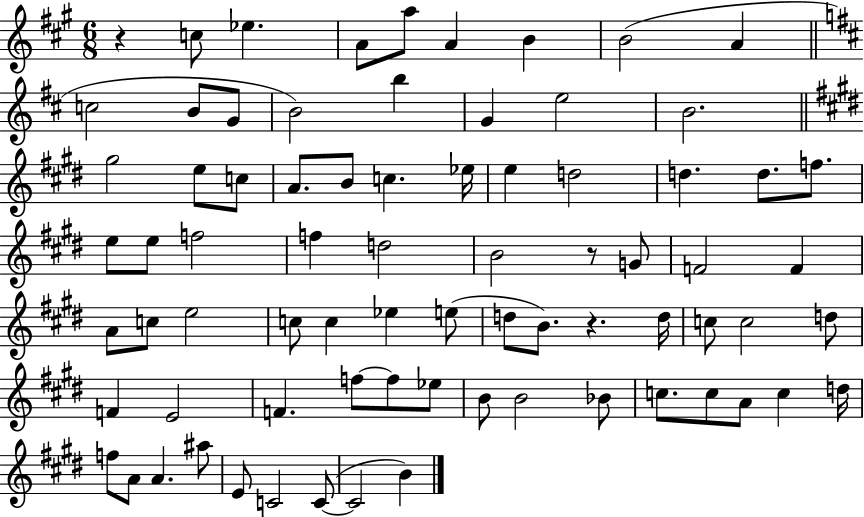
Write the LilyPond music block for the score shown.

{
  \clef treble
  \numericTimeSignature
  \time 6/8
  \key a \major
  r4 c''8 ees''4. | a'8 a''8 a'4 b'4 | b'2( a'4 | \bar "||" \break \key b \minor c''2 b'8 g'8 | b'2) b''4 | g'4 e''2 | b'2. | \break \bar "||" \break \key e \major gis''2 e''8 c''8 | a'8. b'8 c''4. ees''16 | e''4 d''2 | d''4. d''8. f''8. | \break e''8 e''8 f''2 | f''4 d''2 | b'2 r8 g'8 | f'2 f'4 | \break a'8 c''8 e''2 | c''8 c''4 ees''4 e''8( | d''8 b'8.) r4. d''16 | c''8 c''2 d''8 | \break f'4 e'2 | f'4. f''8~ f''8 ees''8 | b'8 b'2 bes'8 | c''8. c''8 a'8 c''4 d''16 | \break f''8 a'8 a'4. ais''8 | e'8 c'2 c'8~( | c'2 b'4) | \bar "|."
}